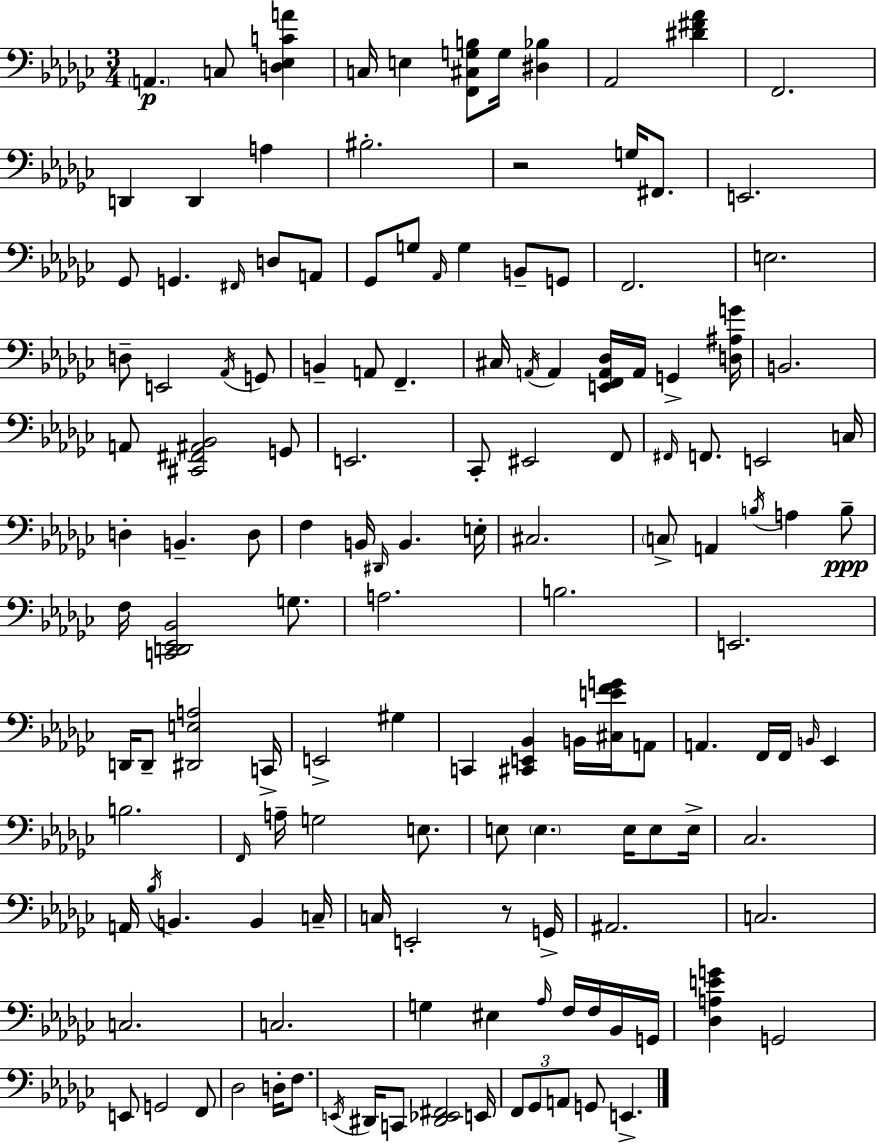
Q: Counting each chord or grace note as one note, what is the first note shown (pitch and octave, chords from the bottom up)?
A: A2